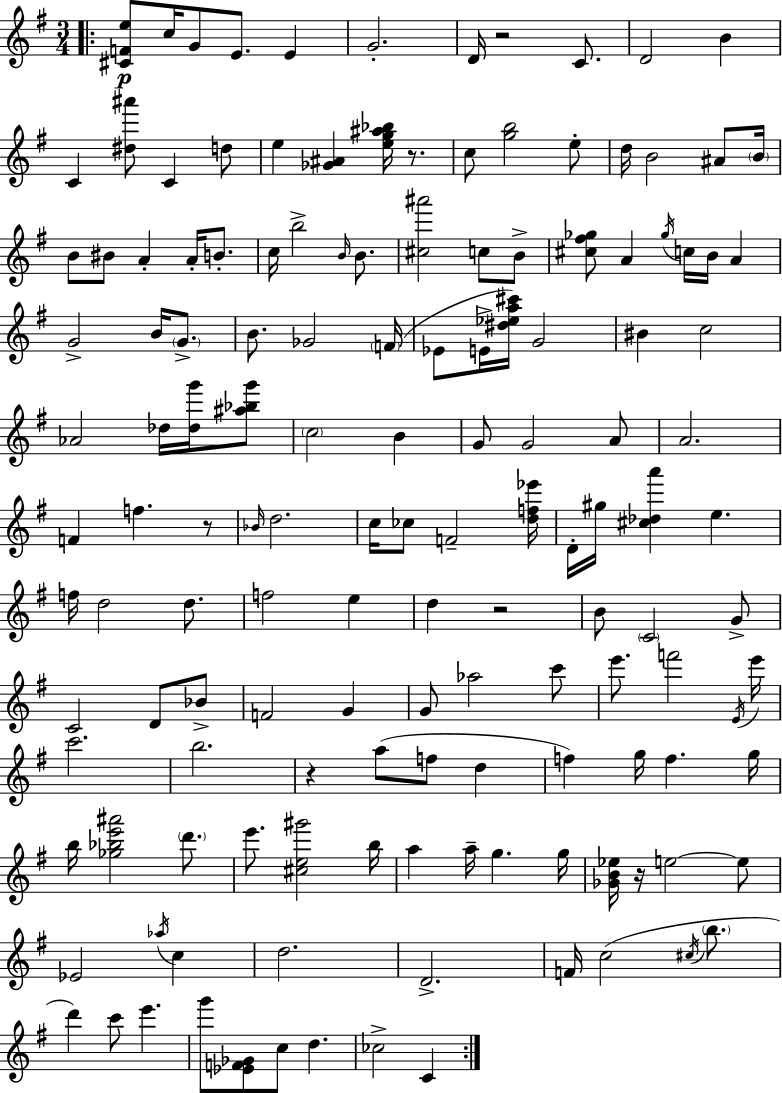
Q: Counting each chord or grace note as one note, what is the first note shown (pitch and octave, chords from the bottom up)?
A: [C#4,F4,E5]